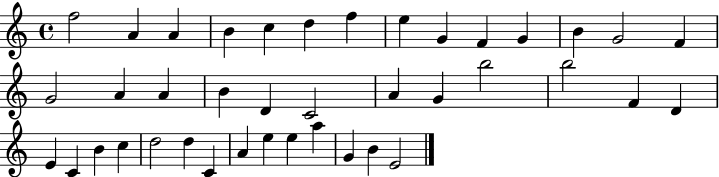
X:1
T:
M:C
L:1/8
K:C
f4 A2 A2 | B2 c2 d2 f2 | e2 G2 F2 G2 | B2 G4 F2 |
G4 A2 A2 | B2 D2 C4 | A2 G2 b4 | b4 F2 D2 |
E2 C2 B2 c2 | d4 d2 C2 | A2 e2 e2 a2 | G2 B2 E4 |]